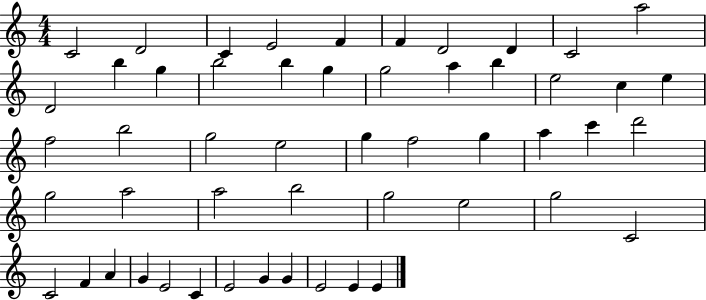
C4/h D4/h C4/q E4/h F4/q F4/q D4/h D4/q C4/h A5/h D4/h B5/q G5/q B5/h B5/q G5/q G5/h A5/q B5/q E5/h C5/q E5/q F5/h B5/h G5/h E5/h G5/q F5/h G5/q A5/q C6/q D6/h G5/h A5/h A5/h B5/h G5/h E5/h G5/h C4/h C4/h F4/q A4/q G4/q E4/h C4/q E4/h G4/q G4/q E4/h E4/q E4/q